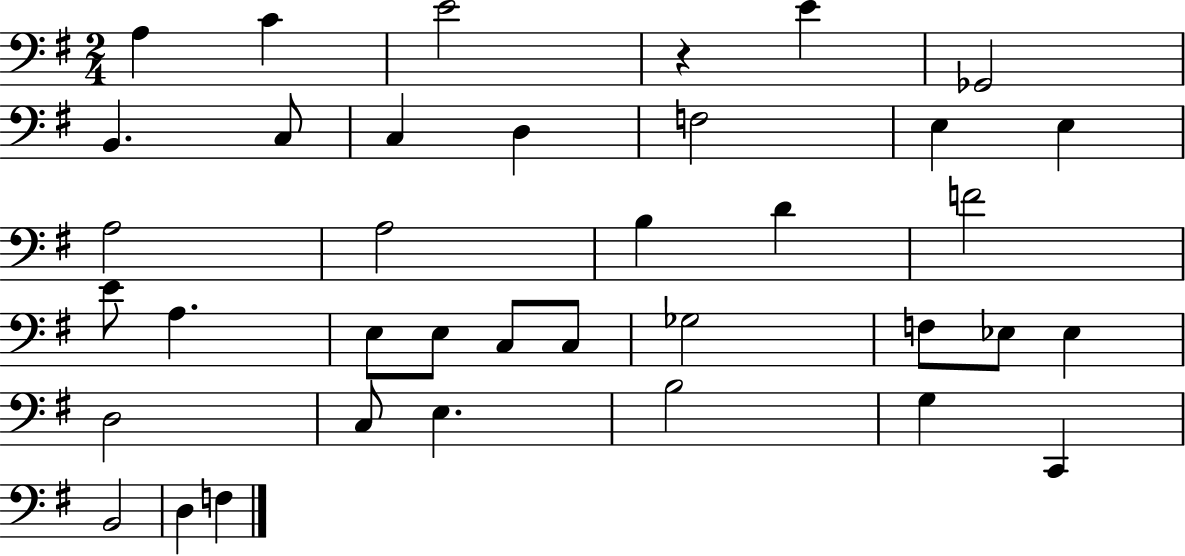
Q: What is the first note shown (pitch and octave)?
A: A3